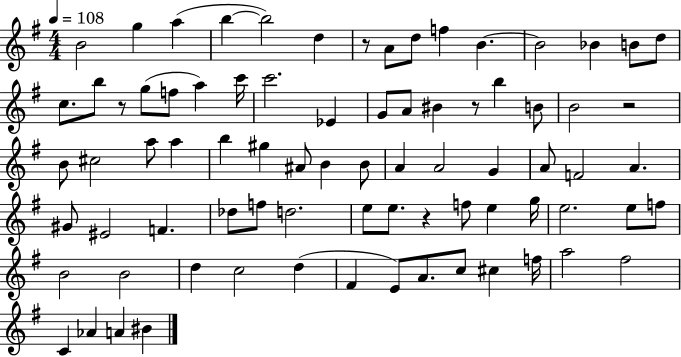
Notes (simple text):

B4/h G5/q A5/q B5/q B5/h D5/q R/e A4/e D5/e F5/q B4/q. B4/h Bb4/q B4/e D5/e C5/e. B5/e R/e G5/e F5/e A5/q C6/s C6/h. Eb4/q G4/e A4/e B#4/q R/e B5/q B4/e B4/h R/h B4/e C#5/h A5/e A5/q B5/q G#5/q A#4/e B4/q B4/e A4/q A4/h G4/q A4/e F4/h A4/q. G#4/e E#4/h F4/q. Db5/e F5/e D5/h. E5/e E5/e. R/q F5/e E5/q G5/s E5/h. E5/e F5/e B4/h B4/h D5/q C5/h D5/q F#4/q E4/e A4/e. C5/e C#5/q F5/s A5/h F#5/h C4/q Ab4/q A4/q B#4/q